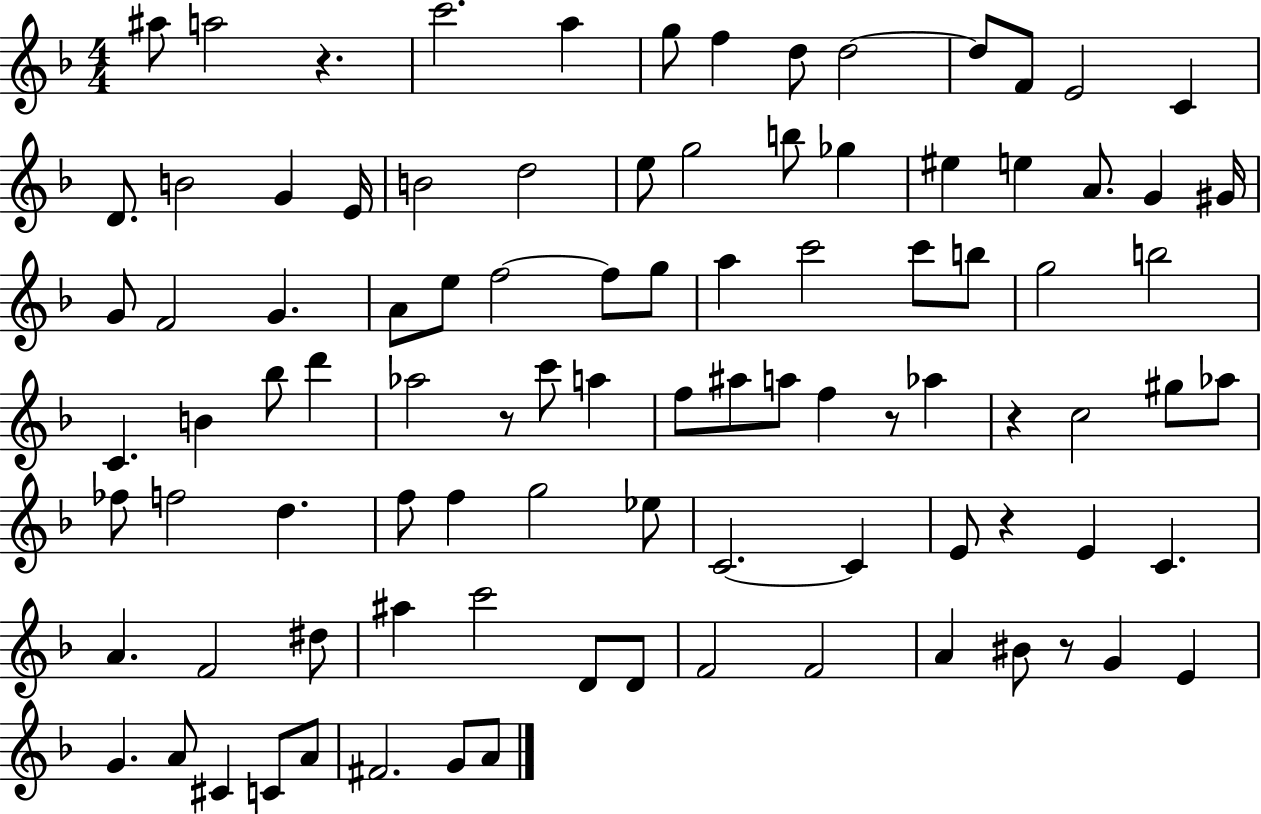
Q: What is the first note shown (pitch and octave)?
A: A#5